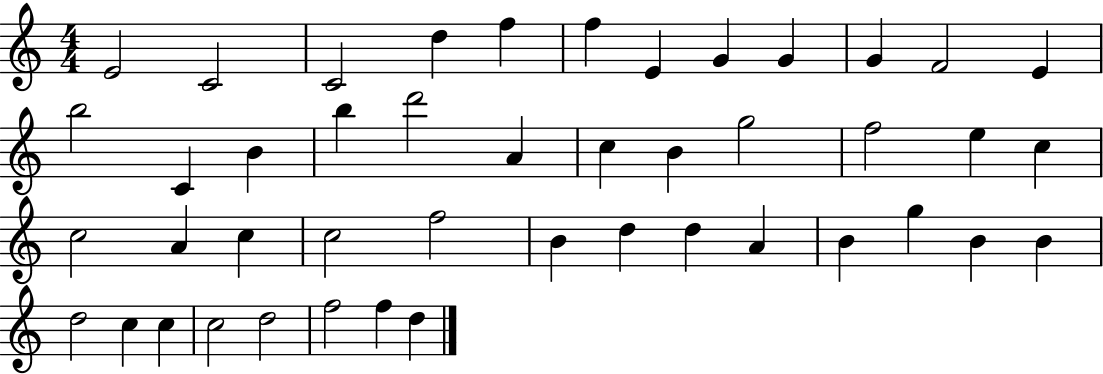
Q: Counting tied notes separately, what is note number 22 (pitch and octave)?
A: F5